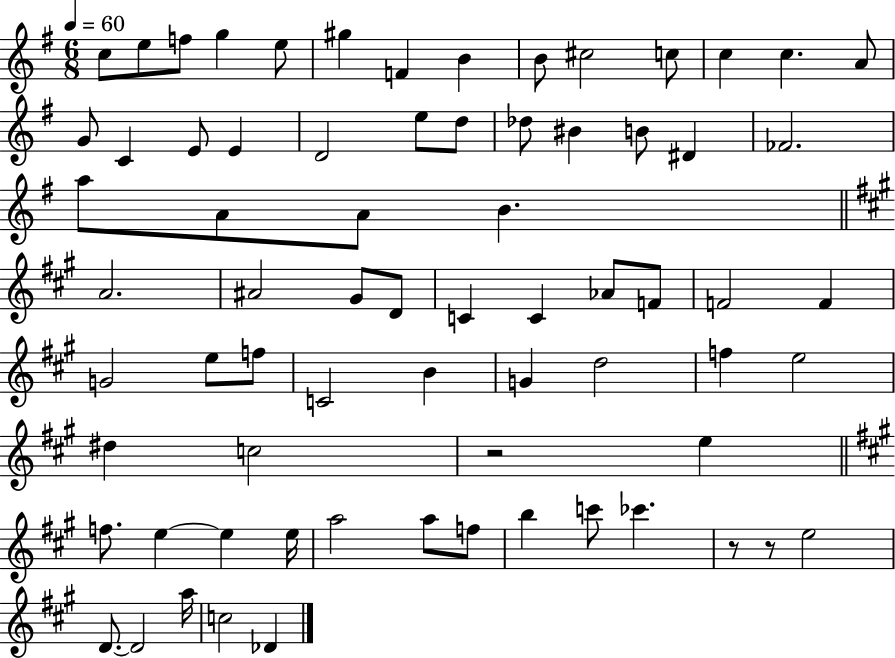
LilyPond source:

{
  \clef treble
  \numericTimeSignature
  \time 6/8
  \key g \major
  \tempo 4 = 60
  c''8 e''8 f''8 g''4 e''8 | gis''4 f'4 b'4 | b'8 cis''2 c''8 | c''4 c''4. a'8 | \break g'8 c'4 e'8 e'4 | d'2 e''8 d''8 | des''8 bis'4 b'8 dis'4 | fes'2. | \break a''8 a'8 a'8 b'4. | \bar "||" \break \key a \major a'2. | ais'2 gis'8 d'8 | c'4 c'4 aes'8 f'8 | f'2 f'4 | \break g'2 e''8 f''8 | c'2 b'4 | g'4 d''2 | f''4 e''2 | \break dis''4 c''2 | r2 e''4 | \bar "||" \break \key a \major f''8. e''4~ e''4 e''16 | a''2 a''8 f''8 | b''4 c'''8 ces'''4. | r8 r8 e''2 | \break d'8.~ d'2 a''16 | c''2 des'4 | \bar "|."
}